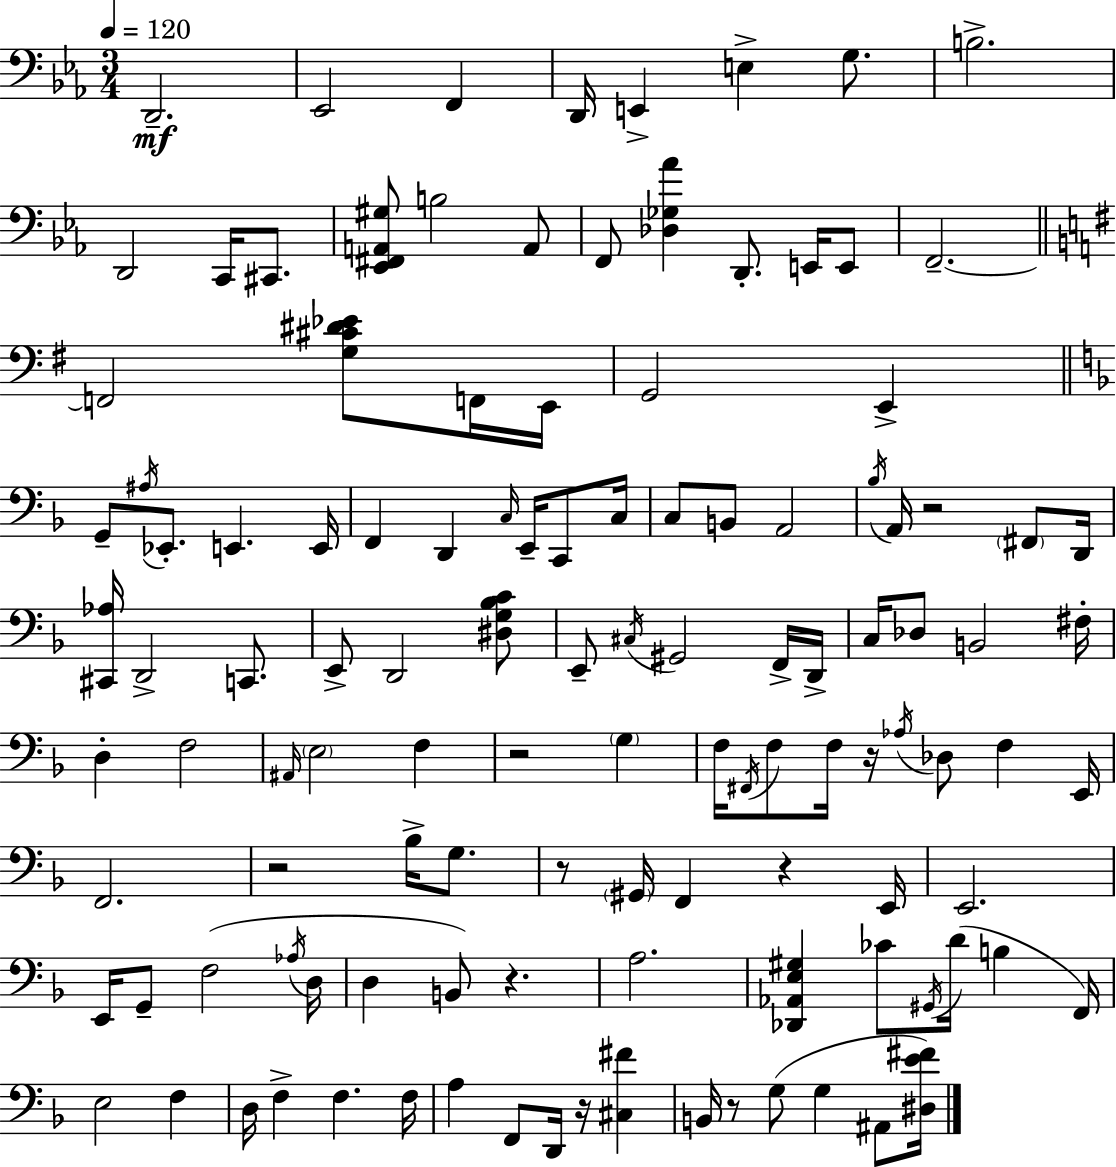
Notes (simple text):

D2/h. Eb2/h F2/q D2/s E2/q E3/q G3/e. B3/h. D2/h C2/s C#2/e. [Eb2,F#2,A2,G#3]/e B3/h A2/e F2/e [Db3,Gb3,Ab4]/q D2/e. E2/s E2/e F2/h. F2/h [G3,C#4,D#4,Eb4]/e F2/s E2/s G2/h E2/q G2/e {A#3/s} Eb2/e. E2/q. E2/s F2/q D2/q {C3/s} E2/s C2/e C3/s C3/e B2/e A2/h {Bb3/s} A2/s R/h F#2/e D2/s [C#2,Ab3]/s D2/h C2/e. E2/e D2/h [D#3,G3,Bb3,C4]/e E2/e {C#3/s} G#2/h F2/s D2/s C3/s Db3/e B2/h F#3/s D3/q F3/h {A#2/s} E3/h F3/q R/h G3/q F3/s {F#2/s} F3/e F3/s R/s {Ab3/s} Db3/e F3/q E2/s F2/h. R/h Bb3/s G3/e. R/e G#2/s F2/q R/q E2/s E2/h. E2/s G2/e F3/h {Ab3/s} D3/s D3/q B2/e R/q. A3/h. [Db2,Ab2,E3,G#3]/q Cb4/e {G#2/s} D4/s B3/q F2/s E3/h F3/q D3/s F3/q F3/q. F3/s A3/q F2/e D2/s R/s [C#3,F#4]/q B2/s R/e G3/e G3/q A#2/e [D#3,E4,F#4]/s